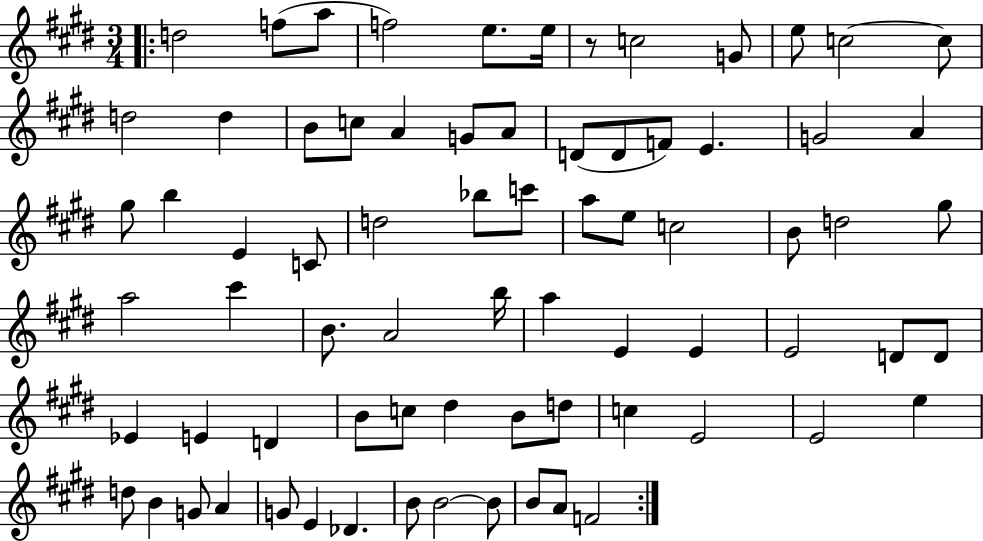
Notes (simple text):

D5/h F5/e A5/e F5/h E5/e. E5/s R/e C5/h G4/e E5/e C5/h C5/e D5/h D5/q B4/e C5/e A4/q G4/e A4/e D4/e D4/e F4/e E4/q. G4/h A4/q G#5/e B5/q E4/q C4/e D5/h Bb5/e C6/e A5/e E5/e C5/h B4/e D5/h G#5/e A5/h C#6/q B4/e. A4/h B5/s A5/q E4/q E4/q E4/h D4/e D4/e Eb4/q E4/q D4/q B4/e C5/e D#5/q B4/e D5/e C5/q E4/h E4/h E5/q D5/e B4/q G4/e A4/q G4/e E4/q Db4/q. B4/e B4/h B4/e B4/e A4/e F4/h